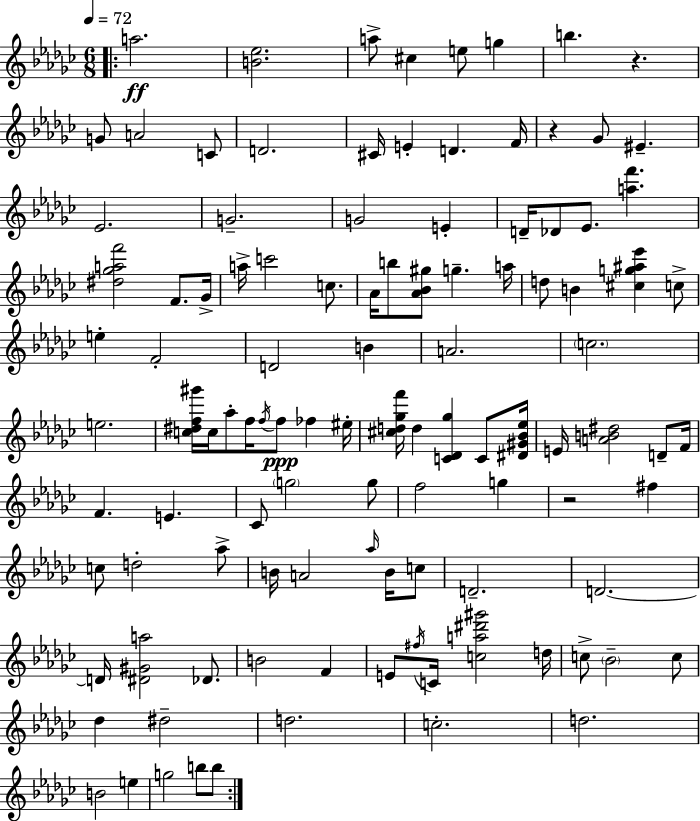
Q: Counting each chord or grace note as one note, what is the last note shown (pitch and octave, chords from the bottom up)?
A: B5